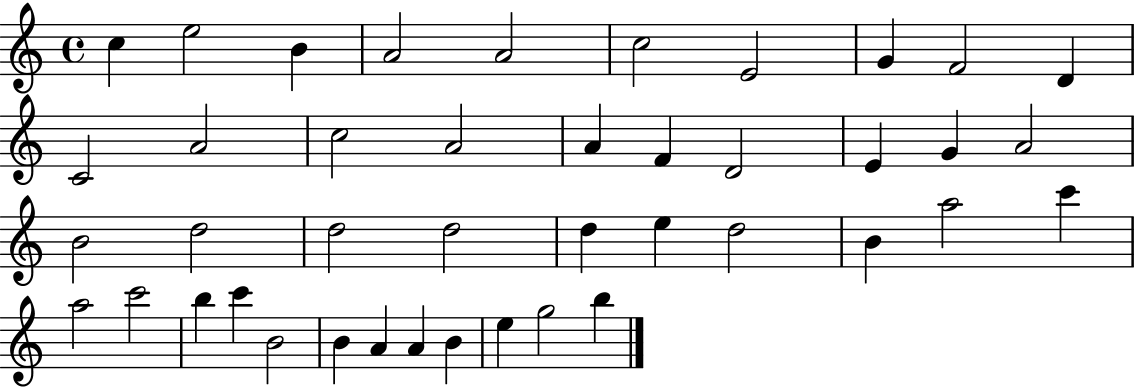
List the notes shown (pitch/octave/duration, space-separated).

C5/q E5/h B4/q A4/h A4/h C5/h E4/h G4/q F4/h D4/q C4/h A4/h C5/h A4/h A4/q F4/q D4/h E4/q G4/q A4/h B4/h D5/h D5/h D5/h D5/q E5/q D5/h B4/q A5/h C6/q A5/h C6/h B5/q C6/q B4/h B4/q A4/q A4/q B4/q E5/q G5/h B5/q